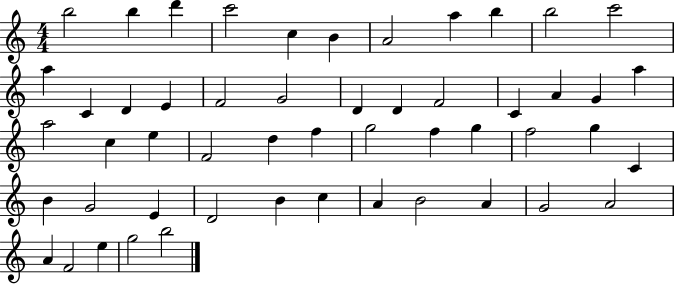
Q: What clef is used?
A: treble